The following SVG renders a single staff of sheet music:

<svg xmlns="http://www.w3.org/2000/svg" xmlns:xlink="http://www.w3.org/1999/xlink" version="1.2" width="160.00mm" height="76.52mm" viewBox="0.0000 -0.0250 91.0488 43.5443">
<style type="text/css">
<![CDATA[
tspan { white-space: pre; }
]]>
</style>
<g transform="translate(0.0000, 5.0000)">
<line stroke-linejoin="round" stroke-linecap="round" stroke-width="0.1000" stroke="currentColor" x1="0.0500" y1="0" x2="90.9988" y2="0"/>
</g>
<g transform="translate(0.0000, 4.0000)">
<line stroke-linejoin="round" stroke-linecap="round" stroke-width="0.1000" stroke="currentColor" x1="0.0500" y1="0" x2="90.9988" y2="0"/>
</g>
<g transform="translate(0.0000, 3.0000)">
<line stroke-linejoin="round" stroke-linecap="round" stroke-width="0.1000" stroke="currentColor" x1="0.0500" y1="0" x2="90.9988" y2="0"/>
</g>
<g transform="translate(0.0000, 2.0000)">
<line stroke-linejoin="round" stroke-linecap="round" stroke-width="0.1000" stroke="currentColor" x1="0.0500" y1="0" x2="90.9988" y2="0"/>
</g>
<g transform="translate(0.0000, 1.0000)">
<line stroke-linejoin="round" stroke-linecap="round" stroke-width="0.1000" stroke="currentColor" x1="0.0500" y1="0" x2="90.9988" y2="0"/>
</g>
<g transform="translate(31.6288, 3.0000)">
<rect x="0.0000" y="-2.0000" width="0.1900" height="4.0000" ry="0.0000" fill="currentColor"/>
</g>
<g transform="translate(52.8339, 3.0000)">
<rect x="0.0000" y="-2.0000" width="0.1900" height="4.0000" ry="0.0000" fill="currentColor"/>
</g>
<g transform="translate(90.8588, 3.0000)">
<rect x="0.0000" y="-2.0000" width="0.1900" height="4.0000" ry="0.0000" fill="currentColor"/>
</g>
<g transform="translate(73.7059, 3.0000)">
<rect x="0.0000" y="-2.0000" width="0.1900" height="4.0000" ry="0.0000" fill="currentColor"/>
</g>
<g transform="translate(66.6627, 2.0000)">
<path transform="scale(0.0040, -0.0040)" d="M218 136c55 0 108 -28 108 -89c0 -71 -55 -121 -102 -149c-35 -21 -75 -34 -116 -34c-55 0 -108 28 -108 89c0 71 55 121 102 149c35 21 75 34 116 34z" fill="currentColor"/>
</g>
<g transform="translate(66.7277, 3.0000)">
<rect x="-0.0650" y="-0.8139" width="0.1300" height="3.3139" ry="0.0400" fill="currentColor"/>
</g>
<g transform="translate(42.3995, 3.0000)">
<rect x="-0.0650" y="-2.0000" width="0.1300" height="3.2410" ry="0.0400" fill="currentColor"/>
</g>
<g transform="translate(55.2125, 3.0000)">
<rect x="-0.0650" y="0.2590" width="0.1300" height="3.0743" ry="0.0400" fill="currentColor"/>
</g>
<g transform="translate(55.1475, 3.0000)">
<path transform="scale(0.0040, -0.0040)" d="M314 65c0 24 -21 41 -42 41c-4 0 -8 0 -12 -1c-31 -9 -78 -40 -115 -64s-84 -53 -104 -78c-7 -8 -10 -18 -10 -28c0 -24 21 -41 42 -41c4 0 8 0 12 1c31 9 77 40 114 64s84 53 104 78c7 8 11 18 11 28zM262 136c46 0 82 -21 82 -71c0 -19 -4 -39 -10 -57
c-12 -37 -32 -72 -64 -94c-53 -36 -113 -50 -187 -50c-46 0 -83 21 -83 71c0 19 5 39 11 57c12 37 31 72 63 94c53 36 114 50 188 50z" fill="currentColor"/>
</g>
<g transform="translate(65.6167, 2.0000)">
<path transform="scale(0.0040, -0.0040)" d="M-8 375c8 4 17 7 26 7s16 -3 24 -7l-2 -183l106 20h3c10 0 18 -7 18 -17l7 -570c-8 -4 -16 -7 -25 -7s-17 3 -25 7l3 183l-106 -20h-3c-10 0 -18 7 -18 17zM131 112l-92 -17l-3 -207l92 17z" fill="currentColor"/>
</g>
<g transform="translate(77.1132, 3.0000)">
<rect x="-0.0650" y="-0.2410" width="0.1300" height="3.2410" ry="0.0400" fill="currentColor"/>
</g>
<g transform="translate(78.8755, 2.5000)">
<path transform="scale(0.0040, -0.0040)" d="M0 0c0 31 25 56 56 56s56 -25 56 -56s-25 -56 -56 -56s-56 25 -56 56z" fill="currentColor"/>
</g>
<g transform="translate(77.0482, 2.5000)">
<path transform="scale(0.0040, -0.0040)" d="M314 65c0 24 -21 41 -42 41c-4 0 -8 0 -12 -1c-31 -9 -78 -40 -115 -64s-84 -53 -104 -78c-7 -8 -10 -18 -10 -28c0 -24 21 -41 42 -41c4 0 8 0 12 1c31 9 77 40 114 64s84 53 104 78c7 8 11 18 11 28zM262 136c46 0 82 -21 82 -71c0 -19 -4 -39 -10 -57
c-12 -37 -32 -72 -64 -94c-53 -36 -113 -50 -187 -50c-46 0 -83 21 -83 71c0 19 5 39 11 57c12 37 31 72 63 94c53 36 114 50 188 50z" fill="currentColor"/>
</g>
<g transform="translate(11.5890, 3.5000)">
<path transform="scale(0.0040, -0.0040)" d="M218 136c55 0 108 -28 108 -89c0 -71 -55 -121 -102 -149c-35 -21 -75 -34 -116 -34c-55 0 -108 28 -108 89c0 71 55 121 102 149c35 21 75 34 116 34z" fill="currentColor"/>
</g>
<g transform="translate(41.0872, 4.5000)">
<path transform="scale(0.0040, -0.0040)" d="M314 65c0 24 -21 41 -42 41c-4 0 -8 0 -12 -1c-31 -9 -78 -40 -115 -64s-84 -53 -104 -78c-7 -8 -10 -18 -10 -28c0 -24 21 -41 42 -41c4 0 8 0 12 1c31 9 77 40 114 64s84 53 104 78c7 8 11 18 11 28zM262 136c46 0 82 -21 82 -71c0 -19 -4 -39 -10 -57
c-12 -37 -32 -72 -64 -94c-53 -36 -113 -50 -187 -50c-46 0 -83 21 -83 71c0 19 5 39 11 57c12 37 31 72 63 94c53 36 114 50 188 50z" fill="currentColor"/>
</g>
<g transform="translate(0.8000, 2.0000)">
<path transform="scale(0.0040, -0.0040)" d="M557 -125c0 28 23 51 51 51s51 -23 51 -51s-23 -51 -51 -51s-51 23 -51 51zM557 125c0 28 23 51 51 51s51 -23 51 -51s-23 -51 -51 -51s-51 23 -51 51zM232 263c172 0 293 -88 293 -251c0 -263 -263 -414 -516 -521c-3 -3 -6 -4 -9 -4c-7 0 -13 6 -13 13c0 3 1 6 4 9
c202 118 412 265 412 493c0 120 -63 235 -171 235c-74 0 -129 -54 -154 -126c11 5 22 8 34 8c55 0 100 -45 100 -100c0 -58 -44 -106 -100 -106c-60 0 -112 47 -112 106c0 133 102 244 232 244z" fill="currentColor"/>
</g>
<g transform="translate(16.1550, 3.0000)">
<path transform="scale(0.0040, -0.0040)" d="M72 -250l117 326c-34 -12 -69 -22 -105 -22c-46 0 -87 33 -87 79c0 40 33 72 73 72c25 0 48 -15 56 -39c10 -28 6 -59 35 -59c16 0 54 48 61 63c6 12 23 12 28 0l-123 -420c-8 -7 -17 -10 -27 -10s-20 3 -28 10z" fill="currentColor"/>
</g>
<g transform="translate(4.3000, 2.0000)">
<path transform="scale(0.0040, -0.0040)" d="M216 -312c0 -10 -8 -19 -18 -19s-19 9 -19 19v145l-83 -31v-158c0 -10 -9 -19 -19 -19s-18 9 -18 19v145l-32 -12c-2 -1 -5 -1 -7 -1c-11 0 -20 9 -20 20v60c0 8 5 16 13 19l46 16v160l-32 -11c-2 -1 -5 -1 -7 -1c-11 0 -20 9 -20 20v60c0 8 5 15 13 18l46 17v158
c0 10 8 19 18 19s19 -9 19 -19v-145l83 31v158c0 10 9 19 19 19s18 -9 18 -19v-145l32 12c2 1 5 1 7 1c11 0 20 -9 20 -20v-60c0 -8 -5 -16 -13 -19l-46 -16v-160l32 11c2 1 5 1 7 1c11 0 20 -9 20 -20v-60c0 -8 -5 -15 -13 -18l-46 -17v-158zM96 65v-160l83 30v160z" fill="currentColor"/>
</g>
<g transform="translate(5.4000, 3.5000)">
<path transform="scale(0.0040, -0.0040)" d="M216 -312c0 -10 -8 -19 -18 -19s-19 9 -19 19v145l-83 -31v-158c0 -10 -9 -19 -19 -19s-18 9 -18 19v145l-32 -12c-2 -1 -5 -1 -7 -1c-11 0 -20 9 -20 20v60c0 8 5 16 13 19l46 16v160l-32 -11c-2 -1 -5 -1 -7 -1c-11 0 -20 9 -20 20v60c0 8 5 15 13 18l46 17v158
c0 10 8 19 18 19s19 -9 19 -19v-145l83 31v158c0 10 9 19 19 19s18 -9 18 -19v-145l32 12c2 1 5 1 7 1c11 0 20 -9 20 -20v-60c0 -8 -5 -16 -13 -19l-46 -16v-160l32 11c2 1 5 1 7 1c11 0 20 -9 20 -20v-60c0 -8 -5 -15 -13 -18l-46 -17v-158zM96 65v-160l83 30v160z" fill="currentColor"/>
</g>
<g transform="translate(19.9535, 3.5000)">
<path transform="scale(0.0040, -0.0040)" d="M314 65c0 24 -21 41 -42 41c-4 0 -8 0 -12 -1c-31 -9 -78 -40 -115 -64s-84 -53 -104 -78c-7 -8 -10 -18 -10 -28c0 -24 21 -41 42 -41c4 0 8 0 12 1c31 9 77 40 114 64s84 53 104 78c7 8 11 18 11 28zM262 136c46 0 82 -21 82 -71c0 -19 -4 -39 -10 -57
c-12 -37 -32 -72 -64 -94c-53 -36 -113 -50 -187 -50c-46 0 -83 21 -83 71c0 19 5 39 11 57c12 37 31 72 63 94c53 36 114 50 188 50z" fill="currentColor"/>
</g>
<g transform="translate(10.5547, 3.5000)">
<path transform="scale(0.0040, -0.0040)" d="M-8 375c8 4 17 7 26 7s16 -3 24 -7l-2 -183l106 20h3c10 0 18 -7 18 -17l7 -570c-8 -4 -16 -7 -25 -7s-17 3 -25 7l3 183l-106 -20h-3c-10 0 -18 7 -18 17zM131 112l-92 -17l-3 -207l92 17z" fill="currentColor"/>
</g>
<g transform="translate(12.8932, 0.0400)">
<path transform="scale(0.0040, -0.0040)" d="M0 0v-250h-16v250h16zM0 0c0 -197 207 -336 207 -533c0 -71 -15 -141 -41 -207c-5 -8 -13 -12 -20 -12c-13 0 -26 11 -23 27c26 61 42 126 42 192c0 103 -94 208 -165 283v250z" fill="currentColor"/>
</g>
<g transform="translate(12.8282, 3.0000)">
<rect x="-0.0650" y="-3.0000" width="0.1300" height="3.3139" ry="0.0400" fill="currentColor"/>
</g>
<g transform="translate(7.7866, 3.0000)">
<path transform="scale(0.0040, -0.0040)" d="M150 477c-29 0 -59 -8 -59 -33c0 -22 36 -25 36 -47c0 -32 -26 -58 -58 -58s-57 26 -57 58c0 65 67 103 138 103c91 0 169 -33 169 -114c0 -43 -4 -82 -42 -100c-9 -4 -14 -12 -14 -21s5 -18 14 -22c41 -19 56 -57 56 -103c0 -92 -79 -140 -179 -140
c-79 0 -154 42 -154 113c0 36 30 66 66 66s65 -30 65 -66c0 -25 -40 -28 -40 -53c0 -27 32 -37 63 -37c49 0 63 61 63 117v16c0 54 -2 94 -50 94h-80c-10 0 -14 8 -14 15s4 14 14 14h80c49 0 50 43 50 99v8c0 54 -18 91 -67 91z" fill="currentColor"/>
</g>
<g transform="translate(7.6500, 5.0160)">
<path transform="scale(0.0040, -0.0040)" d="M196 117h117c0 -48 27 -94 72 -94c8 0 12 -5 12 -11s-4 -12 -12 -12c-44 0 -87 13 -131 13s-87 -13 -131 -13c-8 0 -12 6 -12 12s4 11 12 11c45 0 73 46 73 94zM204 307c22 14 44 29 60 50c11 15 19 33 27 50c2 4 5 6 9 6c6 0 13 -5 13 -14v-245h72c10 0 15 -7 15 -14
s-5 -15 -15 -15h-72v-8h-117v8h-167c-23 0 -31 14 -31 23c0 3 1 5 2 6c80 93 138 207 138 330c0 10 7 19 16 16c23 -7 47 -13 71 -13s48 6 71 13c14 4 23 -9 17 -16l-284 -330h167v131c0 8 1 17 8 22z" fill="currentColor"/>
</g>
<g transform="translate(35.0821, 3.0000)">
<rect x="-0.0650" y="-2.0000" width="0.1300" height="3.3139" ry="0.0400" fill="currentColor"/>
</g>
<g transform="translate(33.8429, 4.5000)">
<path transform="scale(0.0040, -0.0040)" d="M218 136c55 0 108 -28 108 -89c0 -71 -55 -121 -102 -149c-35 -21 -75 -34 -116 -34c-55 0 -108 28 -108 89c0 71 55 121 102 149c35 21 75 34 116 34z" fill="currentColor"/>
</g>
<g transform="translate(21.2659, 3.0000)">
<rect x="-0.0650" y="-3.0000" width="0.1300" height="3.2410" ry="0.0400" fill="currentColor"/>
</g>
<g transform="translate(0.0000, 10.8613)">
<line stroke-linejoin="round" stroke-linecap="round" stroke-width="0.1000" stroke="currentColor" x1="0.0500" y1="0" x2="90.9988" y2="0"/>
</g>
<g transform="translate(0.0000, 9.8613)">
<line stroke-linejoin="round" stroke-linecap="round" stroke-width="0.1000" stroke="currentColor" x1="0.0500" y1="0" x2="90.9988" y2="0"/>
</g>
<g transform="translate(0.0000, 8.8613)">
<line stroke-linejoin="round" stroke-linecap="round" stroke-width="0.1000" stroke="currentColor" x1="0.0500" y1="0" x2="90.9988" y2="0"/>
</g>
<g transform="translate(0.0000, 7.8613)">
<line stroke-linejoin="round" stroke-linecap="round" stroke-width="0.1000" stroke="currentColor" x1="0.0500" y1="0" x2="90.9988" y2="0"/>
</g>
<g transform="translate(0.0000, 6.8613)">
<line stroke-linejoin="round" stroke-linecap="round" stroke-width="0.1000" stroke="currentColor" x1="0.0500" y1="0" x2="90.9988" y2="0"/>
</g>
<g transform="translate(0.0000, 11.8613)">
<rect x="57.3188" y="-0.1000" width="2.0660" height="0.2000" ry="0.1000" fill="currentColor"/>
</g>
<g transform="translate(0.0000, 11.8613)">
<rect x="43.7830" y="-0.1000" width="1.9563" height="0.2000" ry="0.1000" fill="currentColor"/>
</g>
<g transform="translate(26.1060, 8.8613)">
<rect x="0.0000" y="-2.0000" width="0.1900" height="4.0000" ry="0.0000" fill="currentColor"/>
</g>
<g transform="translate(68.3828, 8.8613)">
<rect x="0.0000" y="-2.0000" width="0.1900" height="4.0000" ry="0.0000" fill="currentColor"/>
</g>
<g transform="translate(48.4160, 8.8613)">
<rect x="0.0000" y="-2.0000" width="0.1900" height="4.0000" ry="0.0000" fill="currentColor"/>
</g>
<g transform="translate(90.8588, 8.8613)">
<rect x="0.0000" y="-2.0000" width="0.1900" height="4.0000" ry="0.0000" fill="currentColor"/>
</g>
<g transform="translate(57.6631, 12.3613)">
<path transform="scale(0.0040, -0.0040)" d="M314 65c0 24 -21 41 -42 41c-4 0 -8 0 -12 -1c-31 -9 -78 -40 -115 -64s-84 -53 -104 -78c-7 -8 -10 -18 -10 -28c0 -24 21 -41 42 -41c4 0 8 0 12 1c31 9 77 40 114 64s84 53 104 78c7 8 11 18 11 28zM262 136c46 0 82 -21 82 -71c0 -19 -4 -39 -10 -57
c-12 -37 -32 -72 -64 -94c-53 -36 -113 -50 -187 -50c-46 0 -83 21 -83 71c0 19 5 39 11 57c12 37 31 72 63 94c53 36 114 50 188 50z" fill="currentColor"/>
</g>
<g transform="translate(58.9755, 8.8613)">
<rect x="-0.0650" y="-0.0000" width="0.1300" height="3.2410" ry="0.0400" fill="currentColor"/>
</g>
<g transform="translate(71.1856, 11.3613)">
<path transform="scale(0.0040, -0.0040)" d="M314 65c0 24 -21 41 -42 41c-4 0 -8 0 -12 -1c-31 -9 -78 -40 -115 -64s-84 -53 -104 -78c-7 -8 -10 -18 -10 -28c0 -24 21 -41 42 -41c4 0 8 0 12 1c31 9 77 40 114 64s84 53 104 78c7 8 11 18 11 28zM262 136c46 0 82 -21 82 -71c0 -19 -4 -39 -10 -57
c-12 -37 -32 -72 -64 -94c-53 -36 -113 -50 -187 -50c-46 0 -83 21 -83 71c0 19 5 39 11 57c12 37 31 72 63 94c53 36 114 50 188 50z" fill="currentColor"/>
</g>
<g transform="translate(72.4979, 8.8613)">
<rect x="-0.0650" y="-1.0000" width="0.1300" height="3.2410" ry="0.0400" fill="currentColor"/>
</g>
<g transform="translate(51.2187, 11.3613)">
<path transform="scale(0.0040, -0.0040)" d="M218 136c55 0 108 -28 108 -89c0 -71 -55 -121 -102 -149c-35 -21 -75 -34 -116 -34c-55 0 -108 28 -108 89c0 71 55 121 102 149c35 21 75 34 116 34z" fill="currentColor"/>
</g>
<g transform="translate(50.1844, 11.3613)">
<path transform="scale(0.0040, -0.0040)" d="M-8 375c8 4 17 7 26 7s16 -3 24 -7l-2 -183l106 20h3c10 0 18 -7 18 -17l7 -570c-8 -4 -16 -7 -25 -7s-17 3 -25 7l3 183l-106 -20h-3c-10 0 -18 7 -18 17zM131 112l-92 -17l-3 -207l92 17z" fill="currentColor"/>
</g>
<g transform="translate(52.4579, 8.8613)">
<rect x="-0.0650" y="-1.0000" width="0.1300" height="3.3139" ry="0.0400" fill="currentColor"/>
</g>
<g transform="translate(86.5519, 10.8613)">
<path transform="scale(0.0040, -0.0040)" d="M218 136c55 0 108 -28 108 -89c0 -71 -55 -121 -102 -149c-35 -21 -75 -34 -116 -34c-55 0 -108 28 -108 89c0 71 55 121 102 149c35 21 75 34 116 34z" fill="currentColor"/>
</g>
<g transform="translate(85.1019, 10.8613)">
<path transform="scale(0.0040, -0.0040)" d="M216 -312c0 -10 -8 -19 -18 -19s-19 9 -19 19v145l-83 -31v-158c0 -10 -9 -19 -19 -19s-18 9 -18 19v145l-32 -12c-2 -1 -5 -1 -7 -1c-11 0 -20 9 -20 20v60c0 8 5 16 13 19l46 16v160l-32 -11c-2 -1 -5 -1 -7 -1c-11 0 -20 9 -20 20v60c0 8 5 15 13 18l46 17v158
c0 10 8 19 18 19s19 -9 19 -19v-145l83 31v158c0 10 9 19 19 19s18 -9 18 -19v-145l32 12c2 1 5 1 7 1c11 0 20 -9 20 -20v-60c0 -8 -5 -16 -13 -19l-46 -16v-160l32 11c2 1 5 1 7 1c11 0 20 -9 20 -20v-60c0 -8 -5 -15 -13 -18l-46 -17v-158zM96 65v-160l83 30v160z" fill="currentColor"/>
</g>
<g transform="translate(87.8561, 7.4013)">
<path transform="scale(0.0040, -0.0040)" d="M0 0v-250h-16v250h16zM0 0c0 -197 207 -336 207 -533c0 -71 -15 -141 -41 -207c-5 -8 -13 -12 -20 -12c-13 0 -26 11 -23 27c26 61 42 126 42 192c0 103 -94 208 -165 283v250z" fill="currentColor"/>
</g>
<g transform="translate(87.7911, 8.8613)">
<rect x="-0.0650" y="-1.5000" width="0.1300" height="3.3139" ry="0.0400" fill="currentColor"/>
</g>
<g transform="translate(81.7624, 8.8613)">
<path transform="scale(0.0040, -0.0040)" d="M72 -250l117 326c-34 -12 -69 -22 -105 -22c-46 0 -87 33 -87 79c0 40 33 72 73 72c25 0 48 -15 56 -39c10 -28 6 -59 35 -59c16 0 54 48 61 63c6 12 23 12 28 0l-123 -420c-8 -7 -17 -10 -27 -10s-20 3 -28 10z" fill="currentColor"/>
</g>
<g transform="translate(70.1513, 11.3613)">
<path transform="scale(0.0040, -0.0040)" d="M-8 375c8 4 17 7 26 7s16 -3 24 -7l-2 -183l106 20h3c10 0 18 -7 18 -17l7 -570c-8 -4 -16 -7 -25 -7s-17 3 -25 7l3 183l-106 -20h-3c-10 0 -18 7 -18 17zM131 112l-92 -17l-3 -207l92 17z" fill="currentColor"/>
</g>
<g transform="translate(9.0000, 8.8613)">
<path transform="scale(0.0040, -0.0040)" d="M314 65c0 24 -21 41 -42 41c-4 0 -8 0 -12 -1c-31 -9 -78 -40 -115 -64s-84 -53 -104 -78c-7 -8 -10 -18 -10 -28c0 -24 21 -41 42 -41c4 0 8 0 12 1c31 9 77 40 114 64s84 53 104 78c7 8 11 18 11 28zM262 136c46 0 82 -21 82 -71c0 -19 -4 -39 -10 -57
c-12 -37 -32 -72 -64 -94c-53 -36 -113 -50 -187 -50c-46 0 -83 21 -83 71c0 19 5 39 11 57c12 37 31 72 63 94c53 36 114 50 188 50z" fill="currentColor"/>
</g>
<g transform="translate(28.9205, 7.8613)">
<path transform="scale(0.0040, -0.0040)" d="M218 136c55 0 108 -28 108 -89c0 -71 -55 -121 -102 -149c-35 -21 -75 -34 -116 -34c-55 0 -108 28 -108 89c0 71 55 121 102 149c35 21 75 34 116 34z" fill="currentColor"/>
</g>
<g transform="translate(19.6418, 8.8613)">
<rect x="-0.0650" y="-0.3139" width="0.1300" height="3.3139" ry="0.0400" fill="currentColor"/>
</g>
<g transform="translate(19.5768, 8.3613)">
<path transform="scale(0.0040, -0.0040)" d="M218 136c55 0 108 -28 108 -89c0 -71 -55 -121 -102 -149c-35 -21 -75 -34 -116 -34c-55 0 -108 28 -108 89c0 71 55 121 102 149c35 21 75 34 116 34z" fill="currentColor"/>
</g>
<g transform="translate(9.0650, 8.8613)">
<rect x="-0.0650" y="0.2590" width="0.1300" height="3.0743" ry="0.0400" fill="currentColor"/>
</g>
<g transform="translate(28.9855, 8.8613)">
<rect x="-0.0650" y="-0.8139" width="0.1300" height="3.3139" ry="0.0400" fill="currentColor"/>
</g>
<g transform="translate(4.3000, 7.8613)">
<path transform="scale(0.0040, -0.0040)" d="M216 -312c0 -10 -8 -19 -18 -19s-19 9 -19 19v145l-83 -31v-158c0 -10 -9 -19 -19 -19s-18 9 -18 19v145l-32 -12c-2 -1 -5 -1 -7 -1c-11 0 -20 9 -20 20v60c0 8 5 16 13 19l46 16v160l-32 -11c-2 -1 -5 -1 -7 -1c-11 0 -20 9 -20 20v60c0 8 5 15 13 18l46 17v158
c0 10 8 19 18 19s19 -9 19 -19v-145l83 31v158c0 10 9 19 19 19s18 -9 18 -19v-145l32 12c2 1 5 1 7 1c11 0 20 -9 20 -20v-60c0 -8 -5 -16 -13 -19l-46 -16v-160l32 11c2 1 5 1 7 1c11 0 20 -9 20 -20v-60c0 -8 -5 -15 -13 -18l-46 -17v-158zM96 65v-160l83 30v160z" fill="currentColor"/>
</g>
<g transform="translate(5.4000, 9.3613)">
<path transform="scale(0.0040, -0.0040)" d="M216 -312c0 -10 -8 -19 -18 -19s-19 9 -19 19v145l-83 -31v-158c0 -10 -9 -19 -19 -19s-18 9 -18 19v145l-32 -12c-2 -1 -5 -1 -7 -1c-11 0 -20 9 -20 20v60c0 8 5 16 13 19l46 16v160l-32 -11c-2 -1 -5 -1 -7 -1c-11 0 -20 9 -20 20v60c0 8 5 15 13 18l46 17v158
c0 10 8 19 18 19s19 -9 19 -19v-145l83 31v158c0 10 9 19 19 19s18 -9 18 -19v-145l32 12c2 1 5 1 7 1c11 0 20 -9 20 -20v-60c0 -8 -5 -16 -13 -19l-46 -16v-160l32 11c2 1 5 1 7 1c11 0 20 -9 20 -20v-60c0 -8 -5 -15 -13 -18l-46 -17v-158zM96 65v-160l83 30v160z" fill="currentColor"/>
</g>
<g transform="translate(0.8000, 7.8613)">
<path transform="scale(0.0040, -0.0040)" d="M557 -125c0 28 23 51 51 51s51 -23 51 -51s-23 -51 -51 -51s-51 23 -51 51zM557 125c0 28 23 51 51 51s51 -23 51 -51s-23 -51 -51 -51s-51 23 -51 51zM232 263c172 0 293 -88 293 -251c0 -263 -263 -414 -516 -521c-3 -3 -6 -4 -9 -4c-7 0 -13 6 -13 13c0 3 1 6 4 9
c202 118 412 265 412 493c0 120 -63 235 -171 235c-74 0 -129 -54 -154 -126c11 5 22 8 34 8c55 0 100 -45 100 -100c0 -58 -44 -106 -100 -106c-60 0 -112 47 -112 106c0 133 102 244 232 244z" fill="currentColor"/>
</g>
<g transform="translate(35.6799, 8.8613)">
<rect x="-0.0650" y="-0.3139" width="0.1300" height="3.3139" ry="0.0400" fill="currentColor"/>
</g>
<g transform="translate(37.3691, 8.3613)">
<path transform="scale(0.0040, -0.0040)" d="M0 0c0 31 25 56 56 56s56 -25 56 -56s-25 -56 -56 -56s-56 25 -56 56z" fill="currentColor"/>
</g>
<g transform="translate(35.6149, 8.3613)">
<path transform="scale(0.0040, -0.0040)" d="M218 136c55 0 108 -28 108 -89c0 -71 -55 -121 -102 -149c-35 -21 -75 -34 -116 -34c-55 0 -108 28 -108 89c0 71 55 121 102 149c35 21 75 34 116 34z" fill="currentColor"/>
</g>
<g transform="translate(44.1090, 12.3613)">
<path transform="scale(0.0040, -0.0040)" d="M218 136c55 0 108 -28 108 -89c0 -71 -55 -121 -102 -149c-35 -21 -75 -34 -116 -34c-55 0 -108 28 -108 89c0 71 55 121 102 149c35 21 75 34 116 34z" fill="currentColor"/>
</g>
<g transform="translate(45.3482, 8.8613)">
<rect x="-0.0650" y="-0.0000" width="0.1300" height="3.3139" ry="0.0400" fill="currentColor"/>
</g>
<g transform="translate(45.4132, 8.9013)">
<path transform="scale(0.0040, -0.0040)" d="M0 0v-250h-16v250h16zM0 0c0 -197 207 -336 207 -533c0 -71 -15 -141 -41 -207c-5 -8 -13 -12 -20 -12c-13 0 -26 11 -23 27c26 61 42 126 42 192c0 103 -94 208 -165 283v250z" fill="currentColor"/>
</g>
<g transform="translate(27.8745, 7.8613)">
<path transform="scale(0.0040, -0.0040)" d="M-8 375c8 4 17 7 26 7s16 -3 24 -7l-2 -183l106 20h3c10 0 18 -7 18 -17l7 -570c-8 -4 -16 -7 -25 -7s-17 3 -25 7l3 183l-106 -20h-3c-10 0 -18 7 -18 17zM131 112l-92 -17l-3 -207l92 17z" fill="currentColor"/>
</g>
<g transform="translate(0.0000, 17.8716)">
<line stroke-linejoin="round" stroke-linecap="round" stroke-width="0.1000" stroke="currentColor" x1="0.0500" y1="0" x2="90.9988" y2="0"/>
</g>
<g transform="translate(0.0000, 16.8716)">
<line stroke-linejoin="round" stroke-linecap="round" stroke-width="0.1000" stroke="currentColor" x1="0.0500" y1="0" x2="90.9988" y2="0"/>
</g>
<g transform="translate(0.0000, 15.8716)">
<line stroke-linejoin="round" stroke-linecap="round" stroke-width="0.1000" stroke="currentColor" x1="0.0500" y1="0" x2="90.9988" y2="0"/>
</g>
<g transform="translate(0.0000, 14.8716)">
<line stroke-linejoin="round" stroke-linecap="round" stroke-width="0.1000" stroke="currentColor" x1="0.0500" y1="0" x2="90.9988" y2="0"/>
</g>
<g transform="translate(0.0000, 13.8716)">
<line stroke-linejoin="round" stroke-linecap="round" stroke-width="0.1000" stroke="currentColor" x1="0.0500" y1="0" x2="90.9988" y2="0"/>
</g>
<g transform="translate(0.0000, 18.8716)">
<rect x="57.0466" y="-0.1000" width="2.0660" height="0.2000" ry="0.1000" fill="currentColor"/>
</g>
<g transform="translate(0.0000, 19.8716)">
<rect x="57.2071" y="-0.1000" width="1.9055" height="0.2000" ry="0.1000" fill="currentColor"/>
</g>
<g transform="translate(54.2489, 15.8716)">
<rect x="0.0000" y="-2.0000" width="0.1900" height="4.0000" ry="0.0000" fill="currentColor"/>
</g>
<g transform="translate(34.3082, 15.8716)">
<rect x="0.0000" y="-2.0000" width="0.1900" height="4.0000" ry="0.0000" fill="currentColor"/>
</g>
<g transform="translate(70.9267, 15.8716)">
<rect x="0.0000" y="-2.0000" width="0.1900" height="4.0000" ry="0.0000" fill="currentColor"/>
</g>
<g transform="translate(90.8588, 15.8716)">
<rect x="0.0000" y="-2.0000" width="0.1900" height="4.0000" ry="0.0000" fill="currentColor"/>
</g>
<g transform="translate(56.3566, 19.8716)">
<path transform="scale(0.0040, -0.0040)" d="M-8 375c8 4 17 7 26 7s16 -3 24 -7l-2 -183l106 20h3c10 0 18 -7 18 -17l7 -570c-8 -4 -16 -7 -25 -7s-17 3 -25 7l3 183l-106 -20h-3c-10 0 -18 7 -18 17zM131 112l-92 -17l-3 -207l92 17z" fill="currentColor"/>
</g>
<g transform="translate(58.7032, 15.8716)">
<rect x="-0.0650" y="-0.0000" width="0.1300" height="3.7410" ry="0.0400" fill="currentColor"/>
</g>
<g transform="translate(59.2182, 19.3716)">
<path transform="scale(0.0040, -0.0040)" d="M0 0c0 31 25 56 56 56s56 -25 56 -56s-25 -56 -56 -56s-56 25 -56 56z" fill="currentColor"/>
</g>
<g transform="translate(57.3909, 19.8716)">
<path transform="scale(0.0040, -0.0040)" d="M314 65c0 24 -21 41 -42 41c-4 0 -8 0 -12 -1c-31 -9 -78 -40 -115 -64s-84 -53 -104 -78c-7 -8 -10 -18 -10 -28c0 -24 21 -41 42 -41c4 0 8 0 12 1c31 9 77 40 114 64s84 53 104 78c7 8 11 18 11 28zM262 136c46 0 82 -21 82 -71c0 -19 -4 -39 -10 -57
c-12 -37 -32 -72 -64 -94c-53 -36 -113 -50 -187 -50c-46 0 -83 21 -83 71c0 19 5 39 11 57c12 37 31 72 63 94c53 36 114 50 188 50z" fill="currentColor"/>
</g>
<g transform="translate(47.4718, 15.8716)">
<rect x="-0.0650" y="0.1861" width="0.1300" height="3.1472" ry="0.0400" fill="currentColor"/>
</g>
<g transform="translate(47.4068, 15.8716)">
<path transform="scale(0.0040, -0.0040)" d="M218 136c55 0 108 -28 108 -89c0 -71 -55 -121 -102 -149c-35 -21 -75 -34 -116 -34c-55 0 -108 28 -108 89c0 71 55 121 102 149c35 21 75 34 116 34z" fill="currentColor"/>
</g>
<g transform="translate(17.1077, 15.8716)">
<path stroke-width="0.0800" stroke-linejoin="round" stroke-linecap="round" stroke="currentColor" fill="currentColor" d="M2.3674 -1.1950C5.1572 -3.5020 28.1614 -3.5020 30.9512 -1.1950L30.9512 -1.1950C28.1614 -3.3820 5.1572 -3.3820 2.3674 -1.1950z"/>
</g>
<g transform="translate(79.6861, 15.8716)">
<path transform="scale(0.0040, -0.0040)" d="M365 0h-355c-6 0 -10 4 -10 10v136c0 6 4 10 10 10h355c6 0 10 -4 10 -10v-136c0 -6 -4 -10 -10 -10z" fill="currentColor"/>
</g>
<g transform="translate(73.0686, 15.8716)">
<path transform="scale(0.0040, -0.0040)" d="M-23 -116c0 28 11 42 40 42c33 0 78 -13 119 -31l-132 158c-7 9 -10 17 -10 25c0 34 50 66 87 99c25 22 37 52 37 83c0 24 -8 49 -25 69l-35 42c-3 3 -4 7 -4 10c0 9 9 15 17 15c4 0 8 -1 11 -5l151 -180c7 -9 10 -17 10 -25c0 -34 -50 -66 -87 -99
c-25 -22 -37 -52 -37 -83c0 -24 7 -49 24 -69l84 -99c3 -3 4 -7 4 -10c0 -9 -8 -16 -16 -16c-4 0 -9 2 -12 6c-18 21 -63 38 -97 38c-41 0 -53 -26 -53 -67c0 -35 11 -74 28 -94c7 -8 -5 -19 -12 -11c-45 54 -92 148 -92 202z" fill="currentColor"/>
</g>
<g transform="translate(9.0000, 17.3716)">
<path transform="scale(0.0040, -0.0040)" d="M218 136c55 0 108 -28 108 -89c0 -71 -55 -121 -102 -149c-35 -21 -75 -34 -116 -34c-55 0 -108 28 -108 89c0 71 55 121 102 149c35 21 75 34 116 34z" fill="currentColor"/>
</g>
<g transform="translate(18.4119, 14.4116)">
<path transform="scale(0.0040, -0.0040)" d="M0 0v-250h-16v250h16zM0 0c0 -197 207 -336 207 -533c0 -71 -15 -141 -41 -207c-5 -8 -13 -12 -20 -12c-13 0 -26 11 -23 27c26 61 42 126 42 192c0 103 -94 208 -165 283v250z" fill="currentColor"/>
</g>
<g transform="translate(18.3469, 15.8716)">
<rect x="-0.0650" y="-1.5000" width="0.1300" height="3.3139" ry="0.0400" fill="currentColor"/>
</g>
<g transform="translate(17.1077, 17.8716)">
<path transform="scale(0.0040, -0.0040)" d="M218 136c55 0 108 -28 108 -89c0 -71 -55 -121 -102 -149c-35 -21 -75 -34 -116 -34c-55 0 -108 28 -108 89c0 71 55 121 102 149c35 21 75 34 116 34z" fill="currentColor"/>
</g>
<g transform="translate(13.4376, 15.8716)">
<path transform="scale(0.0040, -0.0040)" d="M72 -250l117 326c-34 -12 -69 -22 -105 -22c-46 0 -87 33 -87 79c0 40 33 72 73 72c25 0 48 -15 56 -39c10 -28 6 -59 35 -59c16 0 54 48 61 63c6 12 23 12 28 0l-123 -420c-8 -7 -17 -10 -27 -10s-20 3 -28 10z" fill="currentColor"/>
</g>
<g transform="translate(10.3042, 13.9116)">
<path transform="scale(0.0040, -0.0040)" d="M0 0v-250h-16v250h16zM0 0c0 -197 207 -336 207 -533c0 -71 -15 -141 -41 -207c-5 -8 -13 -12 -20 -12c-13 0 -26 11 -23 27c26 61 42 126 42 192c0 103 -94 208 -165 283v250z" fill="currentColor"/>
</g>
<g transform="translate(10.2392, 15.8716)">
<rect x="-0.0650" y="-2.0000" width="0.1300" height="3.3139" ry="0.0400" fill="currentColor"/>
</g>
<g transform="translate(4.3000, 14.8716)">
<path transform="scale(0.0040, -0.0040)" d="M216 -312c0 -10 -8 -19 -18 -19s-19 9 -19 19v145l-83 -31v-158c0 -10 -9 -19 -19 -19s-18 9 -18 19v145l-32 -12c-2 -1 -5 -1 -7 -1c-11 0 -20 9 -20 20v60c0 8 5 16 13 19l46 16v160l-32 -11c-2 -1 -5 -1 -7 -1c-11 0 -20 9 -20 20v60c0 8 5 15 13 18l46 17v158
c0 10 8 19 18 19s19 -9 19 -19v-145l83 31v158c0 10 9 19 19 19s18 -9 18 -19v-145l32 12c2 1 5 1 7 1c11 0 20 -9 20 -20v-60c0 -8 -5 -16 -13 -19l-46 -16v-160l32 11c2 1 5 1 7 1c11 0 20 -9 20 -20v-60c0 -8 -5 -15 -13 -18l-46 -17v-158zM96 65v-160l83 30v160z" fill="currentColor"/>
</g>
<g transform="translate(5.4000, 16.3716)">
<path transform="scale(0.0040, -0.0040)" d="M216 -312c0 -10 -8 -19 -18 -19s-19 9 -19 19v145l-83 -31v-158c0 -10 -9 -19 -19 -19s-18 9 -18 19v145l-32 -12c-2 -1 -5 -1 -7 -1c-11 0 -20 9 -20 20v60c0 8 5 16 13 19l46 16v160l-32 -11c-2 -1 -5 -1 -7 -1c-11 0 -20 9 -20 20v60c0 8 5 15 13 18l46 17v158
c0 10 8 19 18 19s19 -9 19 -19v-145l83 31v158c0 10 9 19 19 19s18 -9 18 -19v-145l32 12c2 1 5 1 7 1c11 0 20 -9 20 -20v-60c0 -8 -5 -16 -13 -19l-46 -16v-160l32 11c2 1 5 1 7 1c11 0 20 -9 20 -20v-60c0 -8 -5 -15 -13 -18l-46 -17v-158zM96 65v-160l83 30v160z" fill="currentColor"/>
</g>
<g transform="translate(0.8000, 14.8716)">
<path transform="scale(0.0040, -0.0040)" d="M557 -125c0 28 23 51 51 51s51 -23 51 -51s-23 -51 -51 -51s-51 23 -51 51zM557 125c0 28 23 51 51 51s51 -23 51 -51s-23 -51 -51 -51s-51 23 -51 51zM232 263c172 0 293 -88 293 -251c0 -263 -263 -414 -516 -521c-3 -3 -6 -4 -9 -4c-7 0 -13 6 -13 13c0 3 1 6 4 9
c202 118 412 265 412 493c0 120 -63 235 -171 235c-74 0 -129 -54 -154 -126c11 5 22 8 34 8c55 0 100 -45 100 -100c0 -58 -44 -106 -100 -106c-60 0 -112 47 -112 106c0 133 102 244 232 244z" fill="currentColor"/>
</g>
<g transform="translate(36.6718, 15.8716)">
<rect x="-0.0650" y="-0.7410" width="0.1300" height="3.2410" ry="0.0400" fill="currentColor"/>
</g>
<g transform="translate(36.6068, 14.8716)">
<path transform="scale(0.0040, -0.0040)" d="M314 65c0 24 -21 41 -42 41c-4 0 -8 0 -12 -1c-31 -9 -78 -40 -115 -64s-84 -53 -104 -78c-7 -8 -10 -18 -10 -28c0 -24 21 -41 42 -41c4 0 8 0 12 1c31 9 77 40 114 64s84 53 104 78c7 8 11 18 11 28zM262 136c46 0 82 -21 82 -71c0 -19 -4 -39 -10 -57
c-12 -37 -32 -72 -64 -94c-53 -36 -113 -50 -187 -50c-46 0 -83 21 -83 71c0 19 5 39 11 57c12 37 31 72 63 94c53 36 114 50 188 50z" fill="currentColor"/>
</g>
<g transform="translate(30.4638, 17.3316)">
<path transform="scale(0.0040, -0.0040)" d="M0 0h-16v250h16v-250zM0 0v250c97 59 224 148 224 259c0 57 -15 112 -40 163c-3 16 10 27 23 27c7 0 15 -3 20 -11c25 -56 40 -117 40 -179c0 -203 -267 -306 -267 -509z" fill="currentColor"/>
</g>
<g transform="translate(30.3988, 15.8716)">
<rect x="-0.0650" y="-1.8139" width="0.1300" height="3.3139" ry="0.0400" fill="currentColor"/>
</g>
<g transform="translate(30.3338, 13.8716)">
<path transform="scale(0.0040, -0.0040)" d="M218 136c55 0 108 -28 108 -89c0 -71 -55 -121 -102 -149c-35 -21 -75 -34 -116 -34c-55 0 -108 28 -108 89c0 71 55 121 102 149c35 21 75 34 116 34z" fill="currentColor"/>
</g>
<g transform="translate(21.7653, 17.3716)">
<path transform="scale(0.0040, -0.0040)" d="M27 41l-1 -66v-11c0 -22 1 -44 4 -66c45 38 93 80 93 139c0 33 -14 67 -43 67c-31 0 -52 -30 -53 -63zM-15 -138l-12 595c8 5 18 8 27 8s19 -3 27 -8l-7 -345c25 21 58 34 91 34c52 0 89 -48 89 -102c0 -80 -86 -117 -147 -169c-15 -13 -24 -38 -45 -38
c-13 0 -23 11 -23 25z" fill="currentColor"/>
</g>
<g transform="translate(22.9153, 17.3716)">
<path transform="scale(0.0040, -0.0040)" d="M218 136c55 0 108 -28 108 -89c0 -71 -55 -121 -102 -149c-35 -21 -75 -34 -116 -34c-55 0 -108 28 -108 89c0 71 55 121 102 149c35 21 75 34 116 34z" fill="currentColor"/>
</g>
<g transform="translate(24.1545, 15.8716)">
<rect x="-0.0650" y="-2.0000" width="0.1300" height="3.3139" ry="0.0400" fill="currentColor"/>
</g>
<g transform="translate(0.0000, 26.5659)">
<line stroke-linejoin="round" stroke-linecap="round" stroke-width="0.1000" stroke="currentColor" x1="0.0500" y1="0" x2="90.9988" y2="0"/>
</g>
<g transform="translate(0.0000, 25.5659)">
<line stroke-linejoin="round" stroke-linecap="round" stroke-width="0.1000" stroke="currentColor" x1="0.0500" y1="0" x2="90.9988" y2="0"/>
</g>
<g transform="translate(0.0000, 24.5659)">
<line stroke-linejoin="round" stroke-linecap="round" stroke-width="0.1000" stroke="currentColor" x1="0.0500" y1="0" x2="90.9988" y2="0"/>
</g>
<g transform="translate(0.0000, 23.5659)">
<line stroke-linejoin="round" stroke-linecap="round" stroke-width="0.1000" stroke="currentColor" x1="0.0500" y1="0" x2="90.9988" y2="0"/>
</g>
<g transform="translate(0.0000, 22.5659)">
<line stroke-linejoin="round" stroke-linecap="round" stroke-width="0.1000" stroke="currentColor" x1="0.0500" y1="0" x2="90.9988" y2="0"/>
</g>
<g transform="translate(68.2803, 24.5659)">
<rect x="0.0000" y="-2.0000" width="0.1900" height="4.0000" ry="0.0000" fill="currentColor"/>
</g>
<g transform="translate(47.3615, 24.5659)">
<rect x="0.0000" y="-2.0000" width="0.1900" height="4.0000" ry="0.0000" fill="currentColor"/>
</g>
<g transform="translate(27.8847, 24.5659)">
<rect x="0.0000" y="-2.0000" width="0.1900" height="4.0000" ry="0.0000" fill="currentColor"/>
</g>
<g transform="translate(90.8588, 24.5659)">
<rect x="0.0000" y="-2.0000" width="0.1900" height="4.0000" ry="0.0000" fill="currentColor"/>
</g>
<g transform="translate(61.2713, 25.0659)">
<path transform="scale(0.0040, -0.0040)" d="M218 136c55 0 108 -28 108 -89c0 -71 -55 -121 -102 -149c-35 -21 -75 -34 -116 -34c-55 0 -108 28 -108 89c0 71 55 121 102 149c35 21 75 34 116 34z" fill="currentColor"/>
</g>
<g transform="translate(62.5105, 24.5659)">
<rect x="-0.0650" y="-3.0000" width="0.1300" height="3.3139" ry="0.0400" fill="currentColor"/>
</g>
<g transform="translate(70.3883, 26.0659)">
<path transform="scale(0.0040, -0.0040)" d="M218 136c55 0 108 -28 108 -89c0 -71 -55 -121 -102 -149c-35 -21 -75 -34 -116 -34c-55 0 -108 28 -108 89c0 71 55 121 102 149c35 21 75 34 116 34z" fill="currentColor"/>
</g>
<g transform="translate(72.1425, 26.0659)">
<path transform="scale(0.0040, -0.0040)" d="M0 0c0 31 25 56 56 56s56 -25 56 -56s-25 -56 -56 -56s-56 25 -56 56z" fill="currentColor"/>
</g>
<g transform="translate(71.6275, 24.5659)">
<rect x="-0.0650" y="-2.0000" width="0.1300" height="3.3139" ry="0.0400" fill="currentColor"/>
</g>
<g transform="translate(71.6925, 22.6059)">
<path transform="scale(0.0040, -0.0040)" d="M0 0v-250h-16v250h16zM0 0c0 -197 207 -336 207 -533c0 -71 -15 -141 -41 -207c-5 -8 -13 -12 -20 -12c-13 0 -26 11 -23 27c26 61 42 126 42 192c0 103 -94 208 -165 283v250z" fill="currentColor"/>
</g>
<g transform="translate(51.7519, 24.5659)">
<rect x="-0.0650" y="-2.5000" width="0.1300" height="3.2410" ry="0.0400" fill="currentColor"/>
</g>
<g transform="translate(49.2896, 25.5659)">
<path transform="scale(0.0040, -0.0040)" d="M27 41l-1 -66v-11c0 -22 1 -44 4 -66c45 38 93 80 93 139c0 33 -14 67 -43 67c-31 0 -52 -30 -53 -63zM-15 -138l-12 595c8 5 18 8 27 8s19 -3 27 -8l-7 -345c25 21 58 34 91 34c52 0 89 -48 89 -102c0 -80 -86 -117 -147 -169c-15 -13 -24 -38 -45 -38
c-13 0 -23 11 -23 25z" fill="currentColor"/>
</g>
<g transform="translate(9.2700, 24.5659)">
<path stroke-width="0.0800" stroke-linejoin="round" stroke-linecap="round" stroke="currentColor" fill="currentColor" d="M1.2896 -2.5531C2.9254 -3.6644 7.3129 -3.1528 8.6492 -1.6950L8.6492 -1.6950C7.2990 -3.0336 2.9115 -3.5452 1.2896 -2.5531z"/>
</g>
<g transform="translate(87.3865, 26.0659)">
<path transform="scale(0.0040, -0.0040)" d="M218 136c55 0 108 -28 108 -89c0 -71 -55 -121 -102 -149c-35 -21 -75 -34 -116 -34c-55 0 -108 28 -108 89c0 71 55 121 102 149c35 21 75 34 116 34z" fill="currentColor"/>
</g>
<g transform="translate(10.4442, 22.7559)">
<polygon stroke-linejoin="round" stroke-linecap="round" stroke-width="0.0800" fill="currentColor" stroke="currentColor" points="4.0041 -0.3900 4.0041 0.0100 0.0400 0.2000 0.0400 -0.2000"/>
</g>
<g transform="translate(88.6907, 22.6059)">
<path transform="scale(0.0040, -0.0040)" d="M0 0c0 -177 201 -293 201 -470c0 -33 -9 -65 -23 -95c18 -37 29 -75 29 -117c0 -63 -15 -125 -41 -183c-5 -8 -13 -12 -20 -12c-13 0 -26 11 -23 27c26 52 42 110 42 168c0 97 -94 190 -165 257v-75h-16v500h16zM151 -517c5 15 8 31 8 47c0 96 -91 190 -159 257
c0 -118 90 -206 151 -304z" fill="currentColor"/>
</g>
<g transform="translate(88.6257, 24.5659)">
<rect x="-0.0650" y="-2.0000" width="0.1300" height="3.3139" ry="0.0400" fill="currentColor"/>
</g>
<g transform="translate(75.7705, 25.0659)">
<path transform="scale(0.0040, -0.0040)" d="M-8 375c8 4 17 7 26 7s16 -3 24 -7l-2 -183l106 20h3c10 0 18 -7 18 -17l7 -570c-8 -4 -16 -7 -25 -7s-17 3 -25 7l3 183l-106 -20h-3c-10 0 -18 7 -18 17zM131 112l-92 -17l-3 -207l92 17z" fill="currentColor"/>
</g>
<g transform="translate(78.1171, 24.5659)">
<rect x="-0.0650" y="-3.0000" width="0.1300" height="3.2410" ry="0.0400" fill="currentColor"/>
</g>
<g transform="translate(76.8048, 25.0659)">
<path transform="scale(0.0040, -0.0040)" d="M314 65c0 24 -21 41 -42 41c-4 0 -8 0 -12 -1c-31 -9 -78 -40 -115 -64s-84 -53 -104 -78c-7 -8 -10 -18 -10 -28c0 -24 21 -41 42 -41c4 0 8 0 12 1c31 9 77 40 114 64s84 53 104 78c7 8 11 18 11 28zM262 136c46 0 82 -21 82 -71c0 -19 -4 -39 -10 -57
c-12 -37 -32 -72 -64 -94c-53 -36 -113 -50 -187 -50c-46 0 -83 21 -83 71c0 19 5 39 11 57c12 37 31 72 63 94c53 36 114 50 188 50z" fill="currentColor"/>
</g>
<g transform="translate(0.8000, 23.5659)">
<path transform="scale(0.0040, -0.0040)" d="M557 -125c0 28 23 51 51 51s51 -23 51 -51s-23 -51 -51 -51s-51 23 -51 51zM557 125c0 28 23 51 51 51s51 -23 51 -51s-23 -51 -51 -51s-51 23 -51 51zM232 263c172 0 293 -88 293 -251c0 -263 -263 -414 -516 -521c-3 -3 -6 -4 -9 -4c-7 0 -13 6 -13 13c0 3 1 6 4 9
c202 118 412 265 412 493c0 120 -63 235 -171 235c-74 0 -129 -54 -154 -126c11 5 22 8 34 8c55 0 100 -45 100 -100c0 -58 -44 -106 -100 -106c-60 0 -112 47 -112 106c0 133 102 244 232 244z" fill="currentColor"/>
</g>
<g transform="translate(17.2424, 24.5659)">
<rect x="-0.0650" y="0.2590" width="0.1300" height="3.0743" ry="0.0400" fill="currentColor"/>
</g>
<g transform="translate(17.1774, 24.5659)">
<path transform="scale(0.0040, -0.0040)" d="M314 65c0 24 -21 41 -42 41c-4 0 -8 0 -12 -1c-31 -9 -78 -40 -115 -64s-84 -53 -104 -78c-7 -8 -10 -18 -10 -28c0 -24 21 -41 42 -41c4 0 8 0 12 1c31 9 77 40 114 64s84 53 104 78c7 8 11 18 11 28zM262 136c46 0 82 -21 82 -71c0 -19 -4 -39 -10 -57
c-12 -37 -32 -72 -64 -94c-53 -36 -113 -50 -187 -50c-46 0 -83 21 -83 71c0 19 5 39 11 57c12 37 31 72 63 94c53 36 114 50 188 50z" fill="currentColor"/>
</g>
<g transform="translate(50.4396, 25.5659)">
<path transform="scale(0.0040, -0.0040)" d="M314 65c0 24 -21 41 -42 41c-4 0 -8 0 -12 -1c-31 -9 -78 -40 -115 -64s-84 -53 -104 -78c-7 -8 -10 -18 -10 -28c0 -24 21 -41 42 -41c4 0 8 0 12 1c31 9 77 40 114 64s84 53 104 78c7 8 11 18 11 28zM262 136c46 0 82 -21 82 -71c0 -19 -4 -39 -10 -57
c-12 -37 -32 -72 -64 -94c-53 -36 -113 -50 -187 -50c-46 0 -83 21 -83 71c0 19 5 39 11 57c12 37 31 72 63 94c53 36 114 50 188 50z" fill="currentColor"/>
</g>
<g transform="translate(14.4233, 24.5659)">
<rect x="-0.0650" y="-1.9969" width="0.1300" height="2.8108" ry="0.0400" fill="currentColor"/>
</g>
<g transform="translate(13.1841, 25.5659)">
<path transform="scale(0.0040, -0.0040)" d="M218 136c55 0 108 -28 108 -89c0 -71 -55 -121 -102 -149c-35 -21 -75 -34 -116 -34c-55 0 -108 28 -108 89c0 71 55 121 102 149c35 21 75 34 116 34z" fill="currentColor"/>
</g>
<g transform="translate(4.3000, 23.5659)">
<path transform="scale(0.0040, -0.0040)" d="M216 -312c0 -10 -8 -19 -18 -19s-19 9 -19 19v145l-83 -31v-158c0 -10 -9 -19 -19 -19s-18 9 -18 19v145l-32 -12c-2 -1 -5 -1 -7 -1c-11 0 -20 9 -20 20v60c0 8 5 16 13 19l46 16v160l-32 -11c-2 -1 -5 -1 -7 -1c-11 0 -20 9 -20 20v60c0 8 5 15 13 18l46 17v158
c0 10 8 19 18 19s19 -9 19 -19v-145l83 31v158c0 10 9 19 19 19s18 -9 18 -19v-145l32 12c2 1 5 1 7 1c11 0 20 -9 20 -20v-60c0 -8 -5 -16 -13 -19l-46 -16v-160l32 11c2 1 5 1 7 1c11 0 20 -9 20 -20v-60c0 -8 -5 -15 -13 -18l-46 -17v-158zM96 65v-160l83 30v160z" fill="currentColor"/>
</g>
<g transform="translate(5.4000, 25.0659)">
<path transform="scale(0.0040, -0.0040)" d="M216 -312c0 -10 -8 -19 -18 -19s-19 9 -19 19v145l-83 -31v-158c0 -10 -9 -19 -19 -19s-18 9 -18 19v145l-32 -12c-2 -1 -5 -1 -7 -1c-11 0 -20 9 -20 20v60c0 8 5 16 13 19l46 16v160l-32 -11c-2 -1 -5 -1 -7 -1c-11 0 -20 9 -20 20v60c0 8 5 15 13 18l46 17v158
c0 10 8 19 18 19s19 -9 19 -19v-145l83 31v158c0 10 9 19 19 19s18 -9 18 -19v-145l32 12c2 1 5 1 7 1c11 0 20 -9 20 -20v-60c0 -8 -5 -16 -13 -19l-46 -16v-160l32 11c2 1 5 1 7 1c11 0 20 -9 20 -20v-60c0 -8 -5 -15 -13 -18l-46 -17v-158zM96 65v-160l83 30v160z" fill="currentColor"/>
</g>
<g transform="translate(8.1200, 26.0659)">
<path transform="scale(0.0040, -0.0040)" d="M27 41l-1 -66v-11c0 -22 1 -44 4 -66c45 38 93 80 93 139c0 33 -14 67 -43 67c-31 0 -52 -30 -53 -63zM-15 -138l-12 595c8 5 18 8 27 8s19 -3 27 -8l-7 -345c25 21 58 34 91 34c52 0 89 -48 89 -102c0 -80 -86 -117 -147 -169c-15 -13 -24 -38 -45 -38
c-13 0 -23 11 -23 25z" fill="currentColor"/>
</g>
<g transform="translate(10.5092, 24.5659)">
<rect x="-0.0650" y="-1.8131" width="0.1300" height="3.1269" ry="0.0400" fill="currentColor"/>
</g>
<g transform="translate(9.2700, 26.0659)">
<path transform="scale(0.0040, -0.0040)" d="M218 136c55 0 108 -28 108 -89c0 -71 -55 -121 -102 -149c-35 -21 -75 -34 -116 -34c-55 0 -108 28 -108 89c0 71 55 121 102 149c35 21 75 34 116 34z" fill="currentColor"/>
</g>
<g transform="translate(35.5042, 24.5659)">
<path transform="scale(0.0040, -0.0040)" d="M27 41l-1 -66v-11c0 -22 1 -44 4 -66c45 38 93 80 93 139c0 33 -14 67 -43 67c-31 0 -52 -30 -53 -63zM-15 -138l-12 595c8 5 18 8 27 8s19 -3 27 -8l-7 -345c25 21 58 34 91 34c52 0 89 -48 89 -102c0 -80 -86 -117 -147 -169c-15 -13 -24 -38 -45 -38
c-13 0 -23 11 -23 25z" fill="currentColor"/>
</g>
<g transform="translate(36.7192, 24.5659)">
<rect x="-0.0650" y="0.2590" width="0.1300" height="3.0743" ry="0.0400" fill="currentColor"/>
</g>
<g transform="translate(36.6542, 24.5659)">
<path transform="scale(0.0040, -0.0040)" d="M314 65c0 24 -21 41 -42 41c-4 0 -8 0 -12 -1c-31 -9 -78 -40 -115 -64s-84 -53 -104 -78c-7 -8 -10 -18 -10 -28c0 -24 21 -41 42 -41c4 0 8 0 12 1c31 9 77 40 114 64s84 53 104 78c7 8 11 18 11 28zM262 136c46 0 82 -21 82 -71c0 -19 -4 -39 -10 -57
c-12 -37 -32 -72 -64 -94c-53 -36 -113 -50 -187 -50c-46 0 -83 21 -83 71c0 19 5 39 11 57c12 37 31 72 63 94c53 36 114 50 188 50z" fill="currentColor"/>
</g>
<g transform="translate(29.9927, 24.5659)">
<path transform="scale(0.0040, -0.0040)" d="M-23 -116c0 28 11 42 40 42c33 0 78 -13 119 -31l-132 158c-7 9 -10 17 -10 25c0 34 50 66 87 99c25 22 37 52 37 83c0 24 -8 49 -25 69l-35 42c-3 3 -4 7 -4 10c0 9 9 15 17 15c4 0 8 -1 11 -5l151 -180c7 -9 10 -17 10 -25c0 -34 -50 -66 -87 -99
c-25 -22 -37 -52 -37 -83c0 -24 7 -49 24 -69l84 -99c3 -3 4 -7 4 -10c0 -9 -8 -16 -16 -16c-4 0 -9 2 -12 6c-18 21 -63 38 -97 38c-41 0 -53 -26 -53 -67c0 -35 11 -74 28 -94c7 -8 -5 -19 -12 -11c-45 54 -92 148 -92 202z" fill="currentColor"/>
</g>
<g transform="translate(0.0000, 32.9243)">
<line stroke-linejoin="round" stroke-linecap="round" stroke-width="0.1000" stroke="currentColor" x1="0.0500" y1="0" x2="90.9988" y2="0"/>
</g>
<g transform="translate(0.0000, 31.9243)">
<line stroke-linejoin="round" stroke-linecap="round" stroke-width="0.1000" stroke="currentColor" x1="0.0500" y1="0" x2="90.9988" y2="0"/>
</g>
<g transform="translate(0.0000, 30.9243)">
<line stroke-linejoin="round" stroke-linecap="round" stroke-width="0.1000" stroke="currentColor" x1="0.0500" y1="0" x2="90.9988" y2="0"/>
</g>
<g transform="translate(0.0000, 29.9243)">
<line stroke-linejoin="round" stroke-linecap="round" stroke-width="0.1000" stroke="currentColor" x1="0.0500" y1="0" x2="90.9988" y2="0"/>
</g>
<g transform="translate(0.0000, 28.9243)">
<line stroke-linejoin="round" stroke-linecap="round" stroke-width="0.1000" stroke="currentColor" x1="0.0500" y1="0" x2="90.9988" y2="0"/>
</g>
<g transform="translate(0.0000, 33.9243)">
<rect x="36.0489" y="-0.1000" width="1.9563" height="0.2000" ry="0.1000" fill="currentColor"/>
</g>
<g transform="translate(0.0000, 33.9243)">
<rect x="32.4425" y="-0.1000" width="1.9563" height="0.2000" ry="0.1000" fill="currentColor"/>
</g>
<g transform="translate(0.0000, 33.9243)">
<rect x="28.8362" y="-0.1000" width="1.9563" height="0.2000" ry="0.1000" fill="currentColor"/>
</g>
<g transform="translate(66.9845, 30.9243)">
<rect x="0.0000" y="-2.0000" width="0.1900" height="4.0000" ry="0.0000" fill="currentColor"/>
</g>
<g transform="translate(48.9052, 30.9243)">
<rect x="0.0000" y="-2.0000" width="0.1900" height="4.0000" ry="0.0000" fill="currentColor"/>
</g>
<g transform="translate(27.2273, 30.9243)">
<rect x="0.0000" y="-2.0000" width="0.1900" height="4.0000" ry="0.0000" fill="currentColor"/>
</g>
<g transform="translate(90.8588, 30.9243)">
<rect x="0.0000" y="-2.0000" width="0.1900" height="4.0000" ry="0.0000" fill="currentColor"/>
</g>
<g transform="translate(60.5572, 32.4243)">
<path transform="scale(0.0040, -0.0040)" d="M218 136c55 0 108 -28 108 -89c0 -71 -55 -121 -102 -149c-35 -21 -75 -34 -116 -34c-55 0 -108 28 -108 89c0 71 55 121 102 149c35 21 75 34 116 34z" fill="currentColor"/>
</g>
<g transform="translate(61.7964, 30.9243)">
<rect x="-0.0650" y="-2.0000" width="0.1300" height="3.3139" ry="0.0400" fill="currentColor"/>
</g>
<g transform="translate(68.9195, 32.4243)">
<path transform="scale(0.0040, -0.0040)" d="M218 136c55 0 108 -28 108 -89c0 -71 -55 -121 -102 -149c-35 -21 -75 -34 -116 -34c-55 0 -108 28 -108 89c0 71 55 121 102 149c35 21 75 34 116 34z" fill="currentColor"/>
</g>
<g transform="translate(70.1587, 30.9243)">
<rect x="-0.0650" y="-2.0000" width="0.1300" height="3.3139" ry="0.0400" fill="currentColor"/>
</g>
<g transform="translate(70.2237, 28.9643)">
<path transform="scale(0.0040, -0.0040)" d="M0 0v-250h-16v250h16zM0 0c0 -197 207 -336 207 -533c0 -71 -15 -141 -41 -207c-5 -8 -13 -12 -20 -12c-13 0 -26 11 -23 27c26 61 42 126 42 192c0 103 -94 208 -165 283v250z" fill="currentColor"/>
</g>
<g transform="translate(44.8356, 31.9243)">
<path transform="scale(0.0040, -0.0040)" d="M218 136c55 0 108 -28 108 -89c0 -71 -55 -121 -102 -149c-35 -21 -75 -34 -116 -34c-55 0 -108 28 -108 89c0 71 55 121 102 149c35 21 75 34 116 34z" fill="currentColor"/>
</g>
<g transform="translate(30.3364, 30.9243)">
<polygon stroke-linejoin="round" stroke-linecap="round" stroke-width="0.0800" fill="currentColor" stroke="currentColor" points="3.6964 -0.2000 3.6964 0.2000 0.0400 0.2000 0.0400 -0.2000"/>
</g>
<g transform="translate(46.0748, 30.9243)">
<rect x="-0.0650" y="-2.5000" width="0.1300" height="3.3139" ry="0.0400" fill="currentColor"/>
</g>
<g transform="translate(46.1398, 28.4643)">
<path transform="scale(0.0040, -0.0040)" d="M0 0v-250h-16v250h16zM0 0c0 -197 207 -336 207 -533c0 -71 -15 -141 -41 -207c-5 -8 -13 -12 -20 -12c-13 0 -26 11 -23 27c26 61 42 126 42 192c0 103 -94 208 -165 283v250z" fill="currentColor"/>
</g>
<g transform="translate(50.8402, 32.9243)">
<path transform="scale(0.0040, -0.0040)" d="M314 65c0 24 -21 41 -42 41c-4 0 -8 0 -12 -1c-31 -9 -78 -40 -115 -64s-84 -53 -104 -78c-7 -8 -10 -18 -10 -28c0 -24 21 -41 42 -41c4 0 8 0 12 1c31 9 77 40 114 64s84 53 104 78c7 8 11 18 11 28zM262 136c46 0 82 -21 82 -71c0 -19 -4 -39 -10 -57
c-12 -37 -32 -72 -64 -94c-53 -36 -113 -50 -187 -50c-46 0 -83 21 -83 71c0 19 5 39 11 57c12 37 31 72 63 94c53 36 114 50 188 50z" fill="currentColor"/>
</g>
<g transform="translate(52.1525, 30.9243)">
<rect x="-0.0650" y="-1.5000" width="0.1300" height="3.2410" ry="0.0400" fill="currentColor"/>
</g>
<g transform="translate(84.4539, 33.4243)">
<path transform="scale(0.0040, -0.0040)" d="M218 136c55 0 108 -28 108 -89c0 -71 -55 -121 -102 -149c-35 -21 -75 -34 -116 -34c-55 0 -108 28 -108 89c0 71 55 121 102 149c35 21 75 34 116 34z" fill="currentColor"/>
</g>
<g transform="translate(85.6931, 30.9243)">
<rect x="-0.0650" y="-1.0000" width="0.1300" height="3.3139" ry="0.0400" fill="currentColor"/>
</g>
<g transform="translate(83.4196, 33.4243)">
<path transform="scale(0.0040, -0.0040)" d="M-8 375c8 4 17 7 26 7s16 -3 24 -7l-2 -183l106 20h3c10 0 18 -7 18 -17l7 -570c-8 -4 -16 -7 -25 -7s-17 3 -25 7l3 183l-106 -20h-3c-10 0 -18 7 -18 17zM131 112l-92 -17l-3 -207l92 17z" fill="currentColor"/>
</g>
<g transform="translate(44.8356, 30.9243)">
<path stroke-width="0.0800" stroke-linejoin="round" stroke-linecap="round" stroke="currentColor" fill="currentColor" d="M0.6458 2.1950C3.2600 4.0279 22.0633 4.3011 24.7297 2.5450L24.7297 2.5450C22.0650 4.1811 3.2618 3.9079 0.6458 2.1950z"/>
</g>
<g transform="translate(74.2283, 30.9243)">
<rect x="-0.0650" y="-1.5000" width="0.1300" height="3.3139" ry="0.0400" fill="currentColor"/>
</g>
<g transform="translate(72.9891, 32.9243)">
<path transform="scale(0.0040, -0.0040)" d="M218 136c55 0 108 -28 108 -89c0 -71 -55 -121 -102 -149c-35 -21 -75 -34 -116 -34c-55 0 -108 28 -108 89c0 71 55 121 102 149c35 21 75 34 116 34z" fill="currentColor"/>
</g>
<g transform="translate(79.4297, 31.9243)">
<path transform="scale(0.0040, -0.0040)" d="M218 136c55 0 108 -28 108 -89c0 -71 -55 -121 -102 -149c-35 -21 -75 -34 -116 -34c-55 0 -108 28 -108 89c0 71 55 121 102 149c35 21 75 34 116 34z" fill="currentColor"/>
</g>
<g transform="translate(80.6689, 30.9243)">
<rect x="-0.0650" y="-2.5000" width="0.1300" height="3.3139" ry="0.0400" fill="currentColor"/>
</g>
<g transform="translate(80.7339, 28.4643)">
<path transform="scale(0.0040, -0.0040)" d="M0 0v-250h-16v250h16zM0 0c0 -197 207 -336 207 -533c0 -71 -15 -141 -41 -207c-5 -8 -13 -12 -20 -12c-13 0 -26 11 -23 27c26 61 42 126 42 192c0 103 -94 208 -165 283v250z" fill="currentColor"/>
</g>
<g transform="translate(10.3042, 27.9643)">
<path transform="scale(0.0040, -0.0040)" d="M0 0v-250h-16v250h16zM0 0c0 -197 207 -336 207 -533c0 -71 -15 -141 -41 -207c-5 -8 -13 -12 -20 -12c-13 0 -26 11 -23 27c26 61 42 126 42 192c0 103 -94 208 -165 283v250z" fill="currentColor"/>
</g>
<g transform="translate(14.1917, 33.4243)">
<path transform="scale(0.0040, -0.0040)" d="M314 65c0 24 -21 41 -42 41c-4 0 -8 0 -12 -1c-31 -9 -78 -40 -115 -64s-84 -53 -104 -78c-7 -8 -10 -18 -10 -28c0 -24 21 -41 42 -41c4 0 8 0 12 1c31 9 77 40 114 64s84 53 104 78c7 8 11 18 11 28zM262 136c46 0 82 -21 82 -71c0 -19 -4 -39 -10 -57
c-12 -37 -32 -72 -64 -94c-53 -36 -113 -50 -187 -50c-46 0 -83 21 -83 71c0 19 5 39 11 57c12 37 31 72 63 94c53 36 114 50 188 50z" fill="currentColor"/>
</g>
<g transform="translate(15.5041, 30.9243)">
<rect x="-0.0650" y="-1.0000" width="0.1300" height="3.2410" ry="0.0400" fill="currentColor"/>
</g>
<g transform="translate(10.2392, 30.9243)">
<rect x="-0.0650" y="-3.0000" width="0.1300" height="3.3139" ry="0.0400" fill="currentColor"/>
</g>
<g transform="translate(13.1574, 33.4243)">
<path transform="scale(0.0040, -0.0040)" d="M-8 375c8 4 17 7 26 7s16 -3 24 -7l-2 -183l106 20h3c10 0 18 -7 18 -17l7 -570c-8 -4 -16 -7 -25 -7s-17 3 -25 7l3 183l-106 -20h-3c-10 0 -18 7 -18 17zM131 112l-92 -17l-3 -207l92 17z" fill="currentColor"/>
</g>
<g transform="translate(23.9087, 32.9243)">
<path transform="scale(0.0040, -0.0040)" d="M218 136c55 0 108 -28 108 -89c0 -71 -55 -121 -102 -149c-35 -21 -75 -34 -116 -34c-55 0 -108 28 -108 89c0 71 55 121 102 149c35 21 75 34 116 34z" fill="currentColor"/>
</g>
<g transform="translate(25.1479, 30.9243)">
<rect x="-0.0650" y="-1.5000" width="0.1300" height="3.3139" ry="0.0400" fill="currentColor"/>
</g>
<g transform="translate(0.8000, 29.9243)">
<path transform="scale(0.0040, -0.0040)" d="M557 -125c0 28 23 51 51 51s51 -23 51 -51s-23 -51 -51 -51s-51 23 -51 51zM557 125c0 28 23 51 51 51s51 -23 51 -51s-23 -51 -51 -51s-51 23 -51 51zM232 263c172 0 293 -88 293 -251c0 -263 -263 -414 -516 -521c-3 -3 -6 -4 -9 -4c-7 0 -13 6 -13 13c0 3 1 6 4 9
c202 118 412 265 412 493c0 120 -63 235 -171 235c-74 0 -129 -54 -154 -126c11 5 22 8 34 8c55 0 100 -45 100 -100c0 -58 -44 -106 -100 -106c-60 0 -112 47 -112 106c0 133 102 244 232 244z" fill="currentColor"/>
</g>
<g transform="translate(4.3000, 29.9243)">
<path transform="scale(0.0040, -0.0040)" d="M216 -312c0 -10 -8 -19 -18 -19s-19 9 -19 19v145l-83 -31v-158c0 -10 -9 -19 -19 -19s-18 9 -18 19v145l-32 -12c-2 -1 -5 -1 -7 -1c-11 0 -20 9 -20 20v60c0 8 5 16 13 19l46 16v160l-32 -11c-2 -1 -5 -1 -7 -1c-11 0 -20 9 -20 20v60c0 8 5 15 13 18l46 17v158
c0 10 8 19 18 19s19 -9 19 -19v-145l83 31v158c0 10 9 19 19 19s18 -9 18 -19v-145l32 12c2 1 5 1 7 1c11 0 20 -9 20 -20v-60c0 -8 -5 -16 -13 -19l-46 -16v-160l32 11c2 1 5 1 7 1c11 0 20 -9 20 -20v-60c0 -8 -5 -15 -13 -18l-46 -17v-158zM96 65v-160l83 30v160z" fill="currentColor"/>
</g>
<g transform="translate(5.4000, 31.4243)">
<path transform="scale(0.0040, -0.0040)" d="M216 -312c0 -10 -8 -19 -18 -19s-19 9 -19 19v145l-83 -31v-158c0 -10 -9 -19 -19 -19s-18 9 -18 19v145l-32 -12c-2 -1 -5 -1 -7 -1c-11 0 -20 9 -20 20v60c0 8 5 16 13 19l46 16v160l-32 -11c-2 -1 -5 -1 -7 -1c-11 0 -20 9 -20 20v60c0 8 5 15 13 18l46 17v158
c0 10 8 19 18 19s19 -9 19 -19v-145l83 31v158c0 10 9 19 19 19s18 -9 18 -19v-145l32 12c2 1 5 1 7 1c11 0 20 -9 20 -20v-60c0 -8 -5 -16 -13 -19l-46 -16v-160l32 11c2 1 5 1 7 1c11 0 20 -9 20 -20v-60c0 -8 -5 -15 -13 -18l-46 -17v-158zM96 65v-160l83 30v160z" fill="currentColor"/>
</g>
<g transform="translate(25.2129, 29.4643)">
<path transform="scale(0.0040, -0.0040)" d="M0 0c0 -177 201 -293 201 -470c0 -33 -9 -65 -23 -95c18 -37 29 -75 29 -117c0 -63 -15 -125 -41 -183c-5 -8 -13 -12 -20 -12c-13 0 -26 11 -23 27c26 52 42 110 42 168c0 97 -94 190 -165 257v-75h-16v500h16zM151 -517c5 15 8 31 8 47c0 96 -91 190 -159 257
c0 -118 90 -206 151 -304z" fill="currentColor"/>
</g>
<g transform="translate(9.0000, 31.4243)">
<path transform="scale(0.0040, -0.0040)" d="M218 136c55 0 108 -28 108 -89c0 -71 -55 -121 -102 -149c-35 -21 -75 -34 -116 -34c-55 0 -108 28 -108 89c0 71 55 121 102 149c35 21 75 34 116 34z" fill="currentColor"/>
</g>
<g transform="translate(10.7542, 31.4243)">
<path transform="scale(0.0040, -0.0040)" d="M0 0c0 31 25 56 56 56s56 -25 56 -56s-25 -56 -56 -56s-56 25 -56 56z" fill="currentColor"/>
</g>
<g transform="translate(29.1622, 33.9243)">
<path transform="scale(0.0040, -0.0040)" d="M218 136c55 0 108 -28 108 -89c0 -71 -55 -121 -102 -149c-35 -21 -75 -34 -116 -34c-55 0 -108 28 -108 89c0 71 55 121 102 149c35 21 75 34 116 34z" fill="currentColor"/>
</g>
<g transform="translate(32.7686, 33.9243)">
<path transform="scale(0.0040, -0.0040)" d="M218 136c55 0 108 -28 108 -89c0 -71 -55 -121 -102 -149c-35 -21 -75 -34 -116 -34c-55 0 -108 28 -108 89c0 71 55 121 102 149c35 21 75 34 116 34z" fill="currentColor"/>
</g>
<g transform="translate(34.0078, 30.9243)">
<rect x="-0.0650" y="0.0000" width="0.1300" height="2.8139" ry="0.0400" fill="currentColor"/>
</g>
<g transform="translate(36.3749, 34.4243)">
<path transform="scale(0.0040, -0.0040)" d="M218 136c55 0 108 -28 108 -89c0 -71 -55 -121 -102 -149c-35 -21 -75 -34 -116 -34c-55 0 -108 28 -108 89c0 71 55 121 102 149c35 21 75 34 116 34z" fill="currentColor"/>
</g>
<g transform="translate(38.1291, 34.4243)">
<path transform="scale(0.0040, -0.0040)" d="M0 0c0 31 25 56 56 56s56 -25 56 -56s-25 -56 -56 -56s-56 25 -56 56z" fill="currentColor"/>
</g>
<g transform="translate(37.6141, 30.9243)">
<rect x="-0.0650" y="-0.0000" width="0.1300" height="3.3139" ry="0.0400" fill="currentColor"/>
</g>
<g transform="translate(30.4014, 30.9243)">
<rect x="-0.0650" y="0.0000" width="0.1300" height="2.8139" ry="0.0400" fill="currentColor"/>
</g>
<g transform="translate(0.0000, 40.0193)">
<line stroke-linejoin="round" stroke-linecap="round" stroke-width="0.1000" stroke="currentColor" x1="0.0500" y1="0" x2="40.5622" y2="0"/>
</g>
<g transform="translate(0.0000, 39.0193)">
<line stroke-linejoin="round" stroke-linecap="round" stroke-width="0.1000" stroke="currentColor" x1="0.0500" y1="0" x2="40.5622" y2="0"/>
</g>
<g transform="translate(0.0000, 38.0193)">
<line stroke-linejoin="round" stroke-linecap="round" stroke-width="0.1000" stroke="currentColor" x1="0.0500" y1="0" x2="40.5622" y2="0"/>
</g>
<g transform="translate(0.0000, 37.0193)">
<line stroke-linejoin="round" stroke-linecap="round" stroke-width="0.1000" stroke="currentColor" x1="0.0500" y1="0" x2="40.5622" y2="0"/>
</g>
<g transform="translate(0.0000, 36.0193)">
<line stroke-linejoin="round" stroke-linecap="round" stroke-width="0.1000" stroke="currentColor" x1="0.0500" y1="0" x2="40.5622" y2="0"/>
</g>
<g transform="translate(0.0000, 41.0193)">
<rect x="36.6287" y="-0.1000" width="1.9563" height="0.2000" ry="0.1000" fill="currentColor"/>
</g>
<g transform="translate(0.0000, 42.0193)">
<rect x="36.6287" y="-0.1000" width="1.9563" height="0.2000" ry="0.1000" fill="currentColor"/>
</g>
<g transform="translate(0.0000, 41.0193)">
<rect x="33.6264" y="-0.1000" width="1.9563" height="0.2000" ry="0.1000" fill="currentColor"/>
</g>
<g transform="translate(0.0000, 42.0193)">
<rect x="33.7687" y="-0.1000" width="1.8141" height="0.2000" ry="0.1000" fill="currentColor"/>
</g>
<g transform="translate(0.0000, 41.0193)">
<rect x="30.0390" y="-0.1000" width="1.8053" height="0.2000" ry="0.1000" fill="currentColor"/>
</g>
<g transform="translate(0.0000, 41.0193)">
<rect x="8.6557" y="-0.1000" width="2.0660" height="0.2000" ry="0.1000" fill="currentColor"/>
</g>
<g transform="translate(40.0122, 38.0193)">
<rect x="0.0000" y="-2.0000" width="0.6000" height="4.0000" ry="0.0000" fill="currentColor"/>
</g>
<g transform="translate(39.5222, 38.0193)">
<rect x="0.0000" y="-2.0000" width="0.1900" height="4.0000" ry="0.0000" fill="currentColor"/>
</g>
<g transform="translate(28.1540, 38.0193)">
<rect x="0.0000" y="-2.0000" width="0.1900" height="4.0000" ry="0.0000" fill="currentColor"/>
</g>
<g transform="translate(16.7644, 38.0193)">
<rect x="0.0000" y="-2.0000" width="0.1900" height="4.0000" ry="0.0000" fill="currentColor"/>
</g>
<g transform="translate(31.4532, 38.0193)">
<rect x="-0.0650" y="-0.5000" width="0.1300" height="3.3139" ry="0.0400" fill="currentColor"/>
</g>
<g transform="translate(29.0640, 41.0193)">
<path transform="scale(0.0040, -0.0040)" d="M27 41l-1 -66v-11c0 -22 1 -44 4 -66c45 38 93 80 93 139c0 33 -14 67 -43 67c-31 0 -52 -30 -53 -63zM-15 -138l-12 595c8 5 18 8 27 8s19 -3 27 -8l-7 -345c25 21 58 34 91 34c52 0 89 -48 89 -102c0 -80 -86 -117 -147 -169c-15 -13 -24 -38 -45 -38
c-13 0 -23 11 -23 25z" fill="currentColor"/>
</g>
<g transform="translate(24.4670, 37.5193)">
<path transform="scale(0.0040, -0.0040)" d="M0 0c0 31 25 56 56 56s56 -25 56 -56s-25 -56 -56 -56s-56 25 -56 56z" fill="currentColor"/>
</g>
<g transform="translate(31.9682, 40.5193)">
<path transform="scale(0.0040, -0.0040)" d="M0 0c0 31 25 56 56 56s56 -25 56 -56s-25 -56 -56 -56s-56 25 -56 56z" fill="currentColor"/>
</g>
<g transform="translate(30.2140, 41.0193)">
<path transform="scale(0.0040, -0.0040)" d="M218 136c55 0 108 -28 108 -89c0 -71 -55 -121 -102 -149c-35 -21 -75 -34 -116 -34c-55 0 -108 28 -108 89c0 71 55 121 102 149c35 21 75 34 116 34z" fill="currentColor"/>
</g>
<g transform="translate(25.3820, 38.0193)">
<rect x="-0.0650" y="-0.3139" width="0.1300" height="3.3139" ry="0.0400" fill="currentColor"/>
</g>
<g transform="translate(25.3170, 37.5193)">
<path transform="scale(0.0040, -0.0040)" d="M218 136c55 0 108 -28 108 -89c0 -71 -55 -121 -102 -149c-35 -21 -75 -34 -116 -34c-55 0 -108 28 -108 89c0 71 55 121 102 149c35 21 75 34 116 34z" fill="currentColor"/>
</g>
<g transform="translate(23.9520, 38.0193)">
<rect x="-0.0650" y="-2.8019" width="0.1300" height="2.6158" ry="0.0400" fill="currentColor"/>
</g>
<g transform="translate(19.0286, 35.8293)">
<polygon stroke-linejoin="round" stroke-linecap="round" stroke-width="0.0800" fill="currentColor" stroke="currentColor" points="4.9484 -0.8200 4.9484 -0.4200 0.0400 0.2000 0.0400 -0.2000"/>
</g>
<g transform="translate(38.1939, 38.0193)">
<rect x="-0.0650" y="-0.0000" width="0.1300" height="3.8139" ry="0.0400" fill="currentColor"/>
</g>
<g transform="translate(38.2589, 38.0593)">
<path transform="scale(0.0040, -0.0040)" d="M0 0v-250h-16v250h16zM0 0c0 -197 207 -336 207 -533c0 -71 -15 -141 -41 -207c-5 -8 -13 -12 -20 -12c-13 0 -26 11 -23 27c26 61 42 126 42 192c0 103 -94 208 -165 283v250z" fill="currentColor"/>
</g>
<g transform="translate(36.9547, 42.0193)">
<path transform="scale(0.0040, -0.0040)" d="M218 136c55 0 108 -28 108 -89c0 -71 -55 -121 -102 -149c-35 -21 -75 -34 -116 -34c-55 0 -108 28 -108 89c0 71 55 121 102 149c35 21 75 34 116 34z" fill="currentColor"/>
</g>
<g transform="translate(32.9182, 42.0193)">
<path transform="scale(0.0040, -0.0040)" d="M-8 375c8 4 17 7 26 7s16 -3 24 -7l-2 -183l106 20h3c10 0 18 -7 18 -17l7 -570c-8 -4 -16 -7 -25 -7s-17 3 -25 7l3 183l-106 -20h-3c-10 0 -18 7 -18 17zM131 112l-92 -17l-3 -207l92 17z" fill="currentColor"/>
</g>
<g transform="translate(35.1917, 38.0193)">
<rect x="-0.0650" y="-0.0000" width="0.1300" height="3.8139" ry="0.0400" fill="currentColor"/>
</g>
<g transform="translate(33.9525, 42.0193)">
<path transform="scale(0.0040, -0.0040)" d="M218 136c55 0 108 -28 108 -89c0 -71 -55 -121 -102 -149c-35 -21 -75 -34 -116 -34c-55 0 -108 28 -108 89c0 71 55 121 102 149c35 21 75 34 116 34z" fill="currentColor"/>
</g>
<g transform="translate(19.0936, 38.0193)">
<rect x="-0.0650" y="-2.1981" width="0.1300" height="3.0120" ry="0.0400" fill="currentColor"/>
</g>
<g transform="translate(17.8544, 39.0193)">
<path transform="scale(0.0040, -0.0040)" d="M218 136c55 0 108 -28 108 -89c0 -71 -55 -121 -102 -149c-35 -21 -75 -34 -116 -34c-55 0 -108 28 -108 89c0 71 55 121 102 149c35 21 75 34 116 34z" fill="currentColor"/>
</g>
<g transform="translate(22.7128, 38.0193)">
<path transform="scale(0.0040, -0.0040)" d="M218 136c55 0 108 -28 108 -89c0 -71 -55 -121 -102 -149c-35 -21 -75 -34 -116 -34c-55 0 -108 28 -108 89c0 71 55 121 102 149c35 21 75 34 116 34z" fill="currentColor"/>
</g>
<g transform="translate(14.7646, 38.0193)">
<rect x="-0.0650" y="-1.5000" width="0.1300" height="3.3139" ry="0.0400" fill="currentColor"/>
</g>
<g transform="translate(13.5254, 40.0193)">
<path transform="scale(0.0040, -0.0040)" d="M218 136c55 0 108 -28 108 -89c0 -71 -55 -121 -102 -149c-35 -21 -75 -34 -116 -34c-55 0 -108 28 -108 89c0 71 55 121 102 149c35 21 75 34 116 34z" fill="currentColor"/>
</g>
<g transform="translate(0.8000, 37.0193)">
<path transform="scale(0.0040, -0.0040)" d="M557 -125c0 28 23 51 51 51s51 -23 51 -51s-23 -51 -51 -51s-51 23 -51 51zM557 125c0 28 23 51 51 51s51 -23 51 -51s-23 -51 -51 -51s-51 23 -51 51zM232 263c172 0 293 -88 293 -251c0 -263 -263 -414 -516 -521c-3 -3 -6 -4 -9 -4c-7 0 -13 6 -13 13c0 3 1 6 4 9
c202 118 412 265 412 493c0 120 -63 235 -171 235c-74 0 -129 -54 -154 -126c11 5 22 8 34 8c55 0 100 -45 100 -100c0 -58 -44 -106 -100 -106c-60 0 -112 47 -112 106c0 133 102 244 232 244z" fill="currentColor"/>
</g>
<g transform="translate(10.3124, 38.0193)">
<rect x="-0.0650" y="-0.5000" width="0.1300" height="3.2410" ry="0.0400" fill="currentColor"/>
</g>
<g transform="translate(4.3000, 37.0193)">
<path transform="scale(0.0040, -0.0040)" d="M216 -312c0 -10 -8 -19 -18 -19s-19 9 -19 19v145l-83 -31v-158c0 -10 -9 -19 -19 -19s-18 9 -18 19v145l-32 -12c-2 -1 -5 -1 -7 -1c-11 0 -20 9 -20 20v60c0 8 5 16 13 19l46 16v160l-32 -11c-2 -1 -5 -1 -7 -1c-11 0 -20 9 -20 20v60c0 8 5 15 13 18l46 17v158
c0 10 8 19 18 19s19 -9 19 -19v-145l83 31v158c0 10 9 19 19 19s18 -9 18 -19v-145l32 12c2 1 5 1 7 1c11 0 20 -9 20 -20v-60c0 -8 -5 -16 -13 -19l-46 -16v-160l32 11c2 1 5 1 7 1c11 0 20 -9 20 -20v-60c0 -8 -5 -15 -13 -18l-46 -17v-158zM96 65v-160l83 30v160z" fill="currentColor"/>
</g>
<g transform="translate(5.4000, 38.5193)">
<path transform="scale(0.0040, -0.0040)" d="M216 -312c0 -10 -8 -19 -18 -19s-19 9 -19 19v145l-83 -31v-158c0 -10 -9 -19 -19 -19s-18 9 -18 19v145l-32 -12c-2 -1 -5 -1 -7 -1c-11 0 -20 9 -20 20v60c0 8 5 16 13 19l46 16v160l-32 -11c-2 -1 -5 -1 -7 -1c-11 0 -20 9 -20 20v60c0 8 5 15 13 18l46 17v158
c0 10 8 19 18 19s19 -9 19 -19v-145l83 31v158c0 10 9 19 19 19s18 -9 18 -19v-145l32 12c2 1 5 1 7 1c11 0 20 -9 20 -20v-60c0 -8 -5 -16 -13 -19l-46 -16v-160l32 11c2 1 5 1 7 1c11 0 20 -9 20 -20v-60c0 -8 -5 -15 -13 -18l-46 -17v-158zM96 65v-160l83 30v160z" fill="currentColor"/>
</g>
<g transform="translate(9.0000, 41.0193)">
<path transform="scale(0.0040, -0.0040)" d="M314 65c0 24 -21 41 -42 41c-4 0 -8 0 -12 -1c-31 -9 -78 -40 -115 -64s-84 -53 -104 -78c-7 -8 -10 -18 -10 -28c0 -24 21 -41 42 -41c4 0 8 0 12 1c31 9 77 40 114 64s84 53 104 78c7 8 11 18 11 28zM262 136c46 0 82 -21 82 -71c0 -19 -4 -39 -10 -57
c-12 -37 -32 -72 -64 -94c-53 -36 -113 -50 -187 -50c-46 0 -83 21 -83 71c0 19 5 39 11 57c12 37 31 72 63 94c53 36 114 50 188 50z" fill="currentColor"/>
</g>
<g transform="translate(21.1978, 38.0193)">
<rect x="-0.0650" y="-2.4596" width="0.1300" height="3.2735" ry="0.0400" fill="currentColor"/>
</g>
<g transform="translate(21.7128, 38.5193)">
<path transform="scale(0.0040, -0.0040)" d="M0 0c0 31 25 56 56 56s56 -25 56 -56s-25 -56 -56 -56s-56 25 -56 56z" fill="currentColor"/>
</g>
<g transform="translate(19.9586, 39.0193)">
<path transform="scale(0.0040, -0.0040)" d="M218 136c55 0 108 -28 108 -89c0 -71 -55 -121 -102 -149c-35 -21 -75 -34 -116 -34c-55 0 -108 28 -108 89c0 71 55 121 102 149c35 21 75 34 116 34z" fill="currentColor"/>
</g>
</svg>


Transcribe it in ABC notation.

X:1
T:
M:3/4
L:1/8
K:D clef=bass
=C, z =C,4 | A,,2 A,,4 | D,4 =F,2 | E,6 |
D,4 E,2 | =F,2 E,3 D,, | =F,,2 D,,4 | =F,,4 z ^G,, |
A,, z (G,, _A,,2 =A, | F,4 D,2) | =C,,6 | z2 z4 |
(_A,, B,, D,4) | z2 _D,4 | _B,,4 C,2 | A,,3/2 =C,4 A,,/2 |
C,3/2 =F,,4 G,,/2 | E,, E,, D,,3 (B,, | G,,4 A,,2 | A,,) G,,2 B,, =F,,2 |
E,,4 G,,2 | B,, B,,3/2 D,3/2 E,2 | _E,,3 =C,,2 =C,, |]